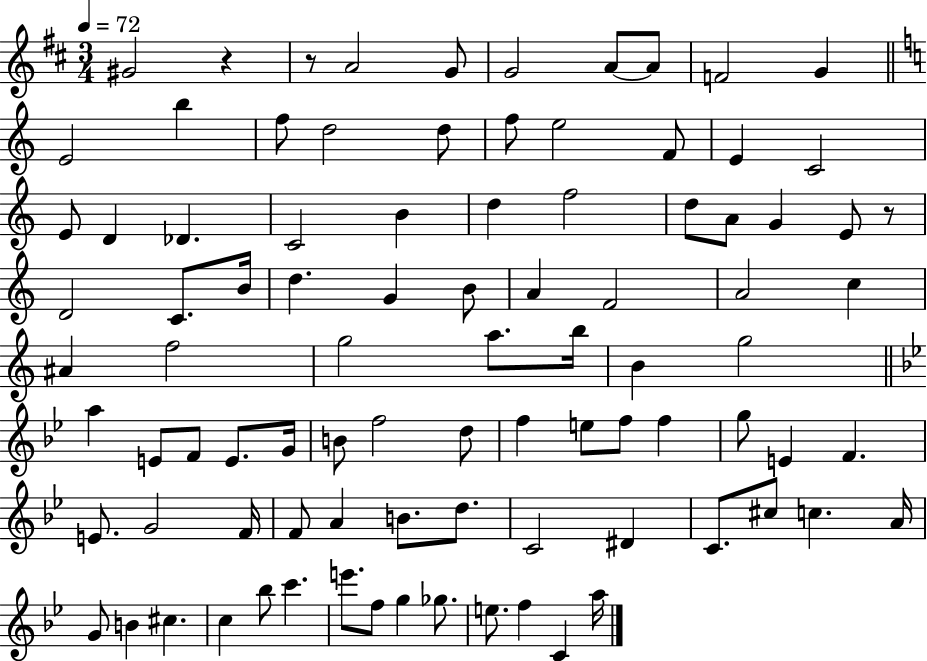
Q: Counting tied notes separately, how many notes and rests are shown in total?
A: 91